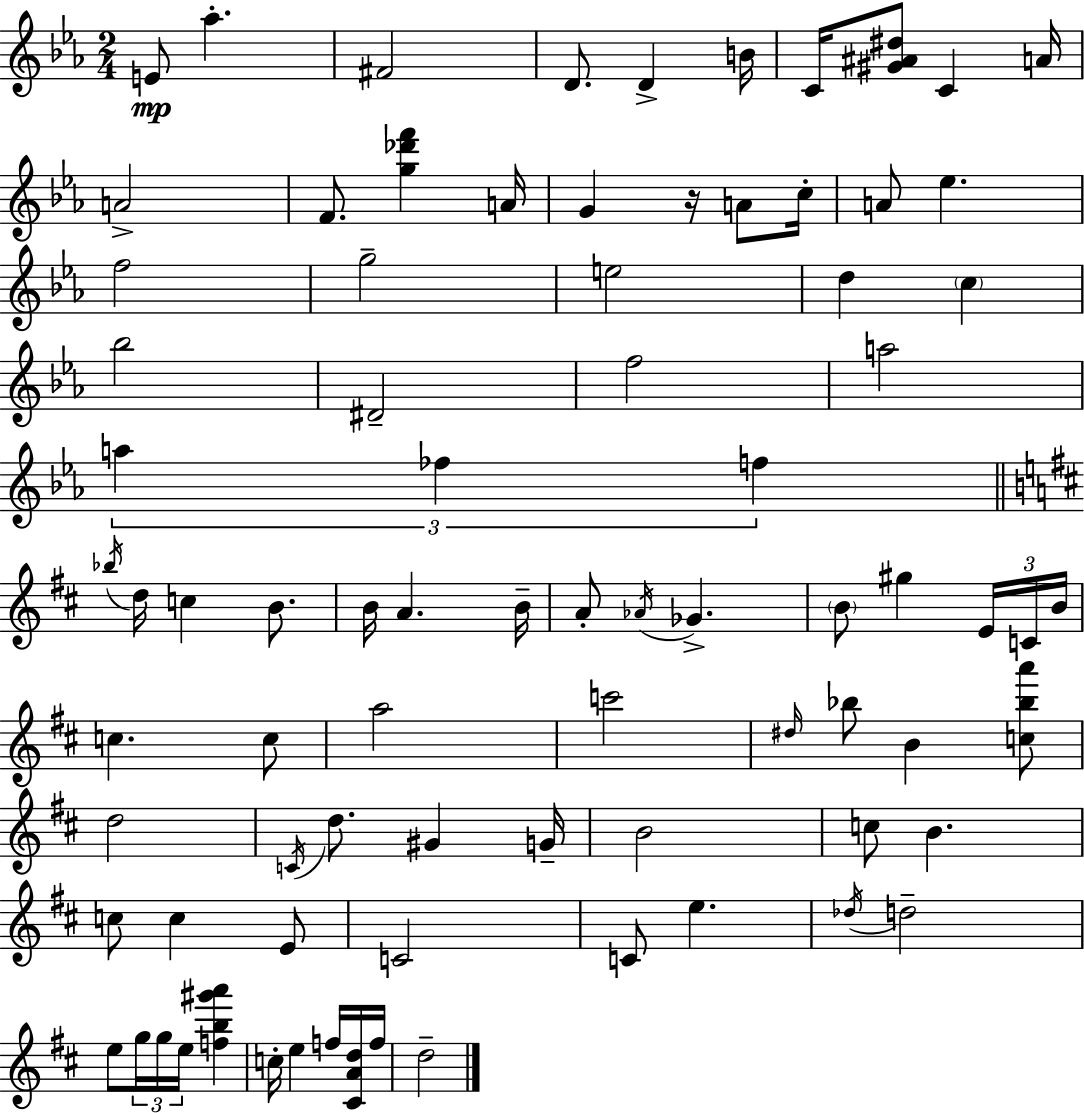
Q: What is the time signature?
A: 2/4